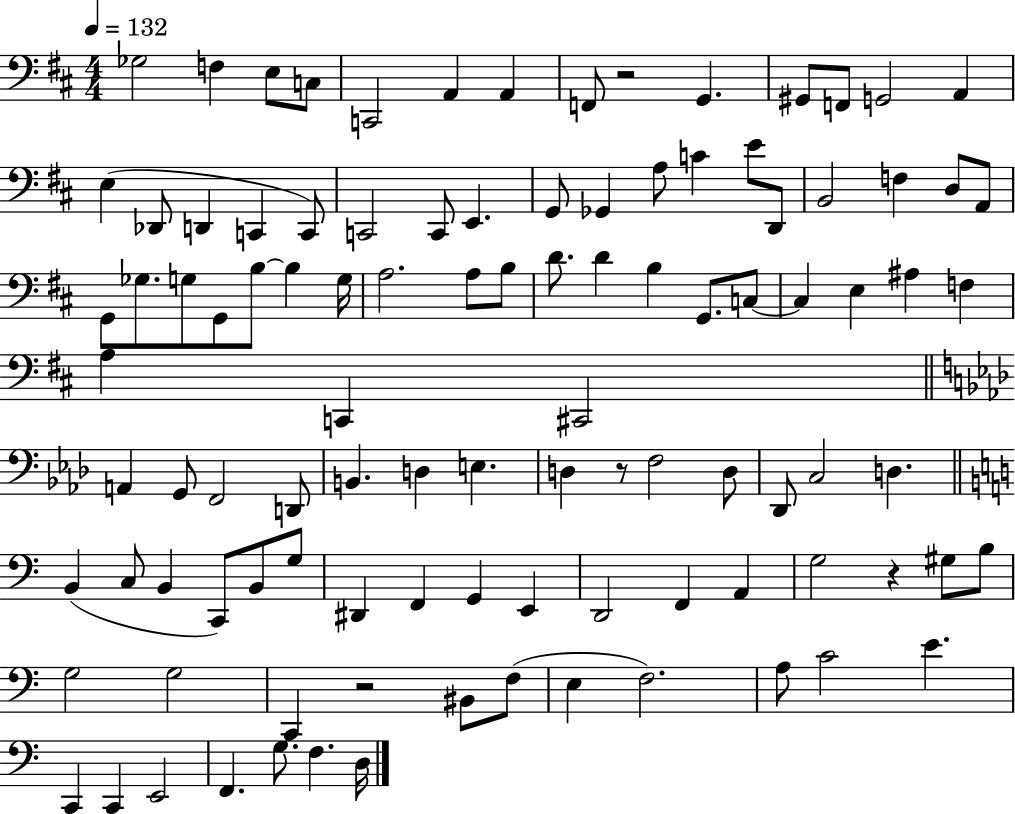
X:1
T:
M:4/4
L:1/8
Q:1/4=132
K:D clef=bass
_G,4 =F,2 E, =C, | =C,,4 A,,2 A,,2 | =F,, z4 G,,3 | ^G,, =F,, =G,,4 A,,2 |
(E,2 _D,, =D,,2 =C,,2 =C,,) | =C,,4 =C,, E,,3 | G,, _G,,2 A, =C2 E D,, | B,,4 =F,2 D, A,, |
G,, _G,3/2 =G, =G,, B,- B,2 =G,/2 | A,6 A, B, | D3/2 D2 B,2 G,,3/2 =C,- | =C,2 E,2 ^A,2 =F,2 |
A,2 =C,,2 ^C,,4 ||
K:Fm clef=bass
=A,,2 G,, F,,4 =D,, | =B,,3 =D,2 =E,3 | =D,2 z F,4 =D, | D,, C,4 =D,3 ||
K:C clef=bass
(B,,2 C, B,,2 C,,) B,, G, | ^D,,2 F,,2 G,,2 E,,2 | D,,4 F,,2 A,,2 | G,4 z2 ^G, B, |
G,4 G,4 | C,,2 z4 ^B,, (F, | E,2 F,6) | A, C4 E3 |
C,,2 C,,2 E,,4 | F,,3 G,3/2 F,3 D,/2 |]